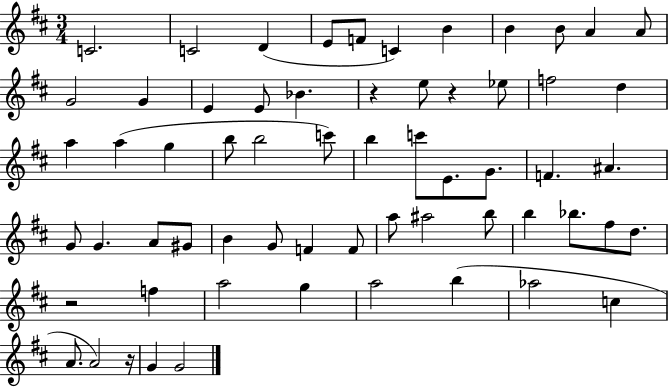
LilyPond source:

{
  \clef treble
  \numericTimeSignature
  \time 3/4
  \key d \major
  c'2. | c'2 d'4( | e'8 f'8 c'4) b'4 | b'4 b'8 a'4 a'8 | \break g'2 g'4 | e'4 e'8 bes'4. | r4 e''8 r4 ees''8 | f''2 d''4 | \break a''4 a''4( g''4 | b''8 b''2 c'''8) | b''4 c'''8 e'8. g'8. | f'4. ais'4. | \break g'8 g'4. a'8 gis'8 | b'4 g'8 f'4 f'8 | a''8 ais''2 b''8 | b''4 bes''8. fis''8 d''8. | \break r2 f''4 | a''2 g''4 | a''2 b''4( | aes''2 c''4 | \break a'8. a'2) r16 | g'4 g'2 | \bar "|."
}